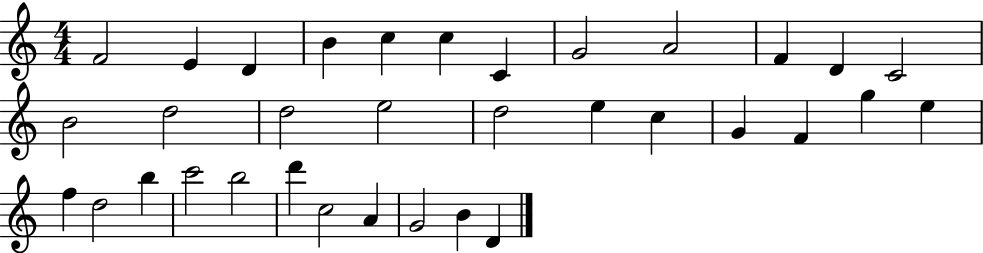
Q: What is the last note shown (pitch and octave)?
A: D4